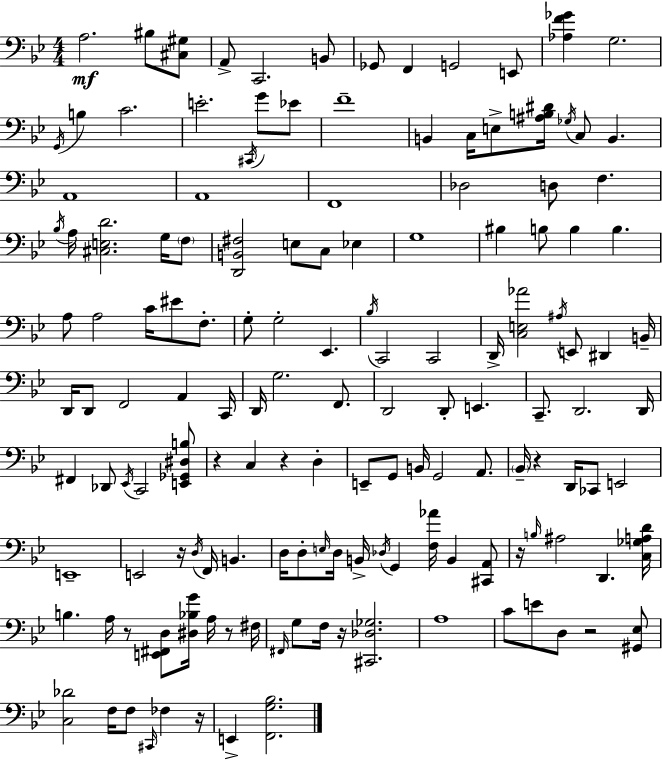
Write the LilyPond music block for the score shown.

{
  \clef bass
  \numericTimeSignature
  \time 4/4
  \key bes \major
  a2.\mf bis8 <cis gis>8 | a,8-> c,2. b,8 | ges,8 f,4 g,2 e,8 | <aes f' ges'>4 g2. | \break \acciaccatura { g,16 } b4 c'2. | e'2.-. \acciaccatura { cis,16 } g'8 ees'8 | f'1-- | b,4 c16 e8-> <ais b dis'>16 \acciaccatura { ges16 } c8 b,4. | \break a,1 | a,1 | f,1 | des2 d8 f4. | \break \acciaccatura { bes16 } a16 <cis e d'>2. g16 \parenthesize f8 | <d, b, fis>2 e8 c8 ees4 | g1 | bis4 b8 b4 b4. | \break a8 a2 c'16 eis'8 f8.-. | g8-. g2-. ees,4. | \acciaccatura { bes16 } c,2 c,2 | d,16-> <c e aes'>2 \acciaccatura { ais16 } e,8 dis,4 b,16-- | \break d,16 d,8 f,2 a,4 c,16 | d,16 g2. f,8. | d,2 d,8-. e,4. | c,8.-- d,2. d,16 | \break fis,4 des,8 \acciaccatura { ees,16 } c,2 <e, ges, dis b>8 | r4 c4 r4 d4-. | e,8-- g,8 b,16 g,2 a,8. | \parenthesize bes,16-- r4 d,16 ces,8 e,2 | \break e,1-- | e,2 r16 \acciaccatura { d16 } f,16 b,4. | d16 d8-. \grace { e16 } d16 b,16-> \acciaccatura { des16 } g,4 <f aes'>16 b,4 <cis, a,>8 | r16 \grace { b16 } ais2 d,4. <c ges a d'>16 | \break b4. a16 r8 <e, fis, d>8 <dis bes g'>16 a16 r8 fis16 | \grace { fis,16 } g8 f16 r16 <cis, des ges>2. | a1 | c'8 e'8 d8 r2 <gis, ees>8 | \break <c des'>2 f16 f8 \grace { cis,16 } fes4 r16 | e,4-> <f, g bes>2. | \bar "|."
}